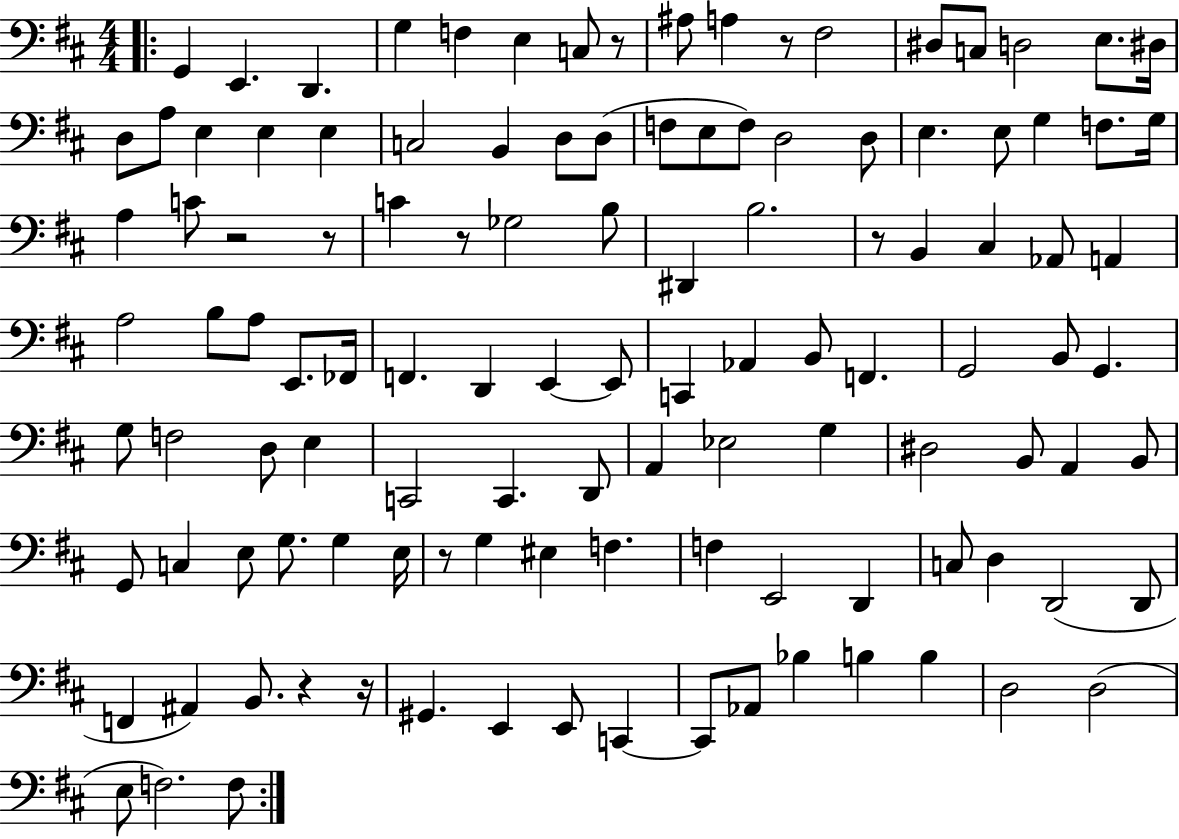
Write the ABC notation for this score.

X:1
T:
M:4/4
L:1/8
K:D clef=bass
|: G,,2 E,,3 D,,3 | G,2 =F,2 E,2 =C, z | ^A, =A,2 z F,4 | ^D, =C, =D,4 E,3/2 ^D,/2 |
D, A, E,2 E,2 E,2 | =C,4 B,,2 D, (D, | =F, E, =F,) D,4 D, | E,3 E, G,2 =F,3/2 G,/2 |
A,2 =C z4 z | =C2 z _G,4 B, | ^D,,2 B,6 | z B,,2 C,2 _A,, =A,,2 |
A,4 B, A, E,,3/2 _F,,/2 | =F,,3 D,,2 E,,2- E,, | =C,,2 _A,,2 B,, =F,,3 | G,,4 B,, G,,3 |
G, =F,4 D, E,2 | =C,,4 =C,,3 D,, | A,,2 _E,4 G,2 | ^D,4 B,, A,,2 B,, |
G,, =C,2 E, G,3/2 G,2 E,/2 | z G,2 ^E,2 =F,3 | =F,2 E,,4 D,,2 | =C, D,2 (D,,4 D,, |
=F,,2 ^A,,2) B,,3/2 z2 z/2 | ^G,,3 E,,2 E,, =C,,2- | =C,, _A,, _B,2 =B,2 =B,2 | D,4 (D,4 |
E, =F,6) =F, :|